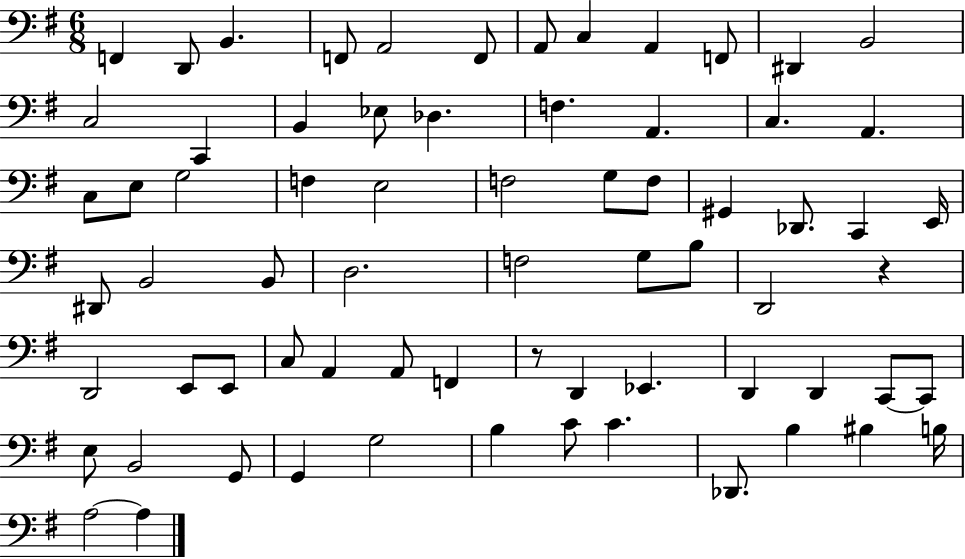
X:1
T:
M:6/8
L:1/8
K:G clef=bass
=F,,2 D,, B,,3 | =F,, A,,4 =F,, | A,, C,2 A,,2 =F,, | ^D,,2 B,,4 |
C,4 C,,2 | B,,2 _E, _D,3 | =F,3 A,,3 | C,3 A,,3 |
C, E, G,4 | =F,2 E,4 | =F,4 G, =F, | ^G,,2 _D,,3/2 C,,2 E,,/2 |
^D,, B,,4 B,, | D,6 | =F,4 G, B, | D,,4 z2 |
D,,4 E,, E,, | C, A,,2 A,, =F,,2 | z D,,2 _E,,3 | D,,2 D,,2 C,,- C,, |
E, B,,4 G,, | G,,2 G,4 | B,2 C C3 | _D,,3/2 B,2 ^B,2 =B,/2 |
A,4- A,2 |]